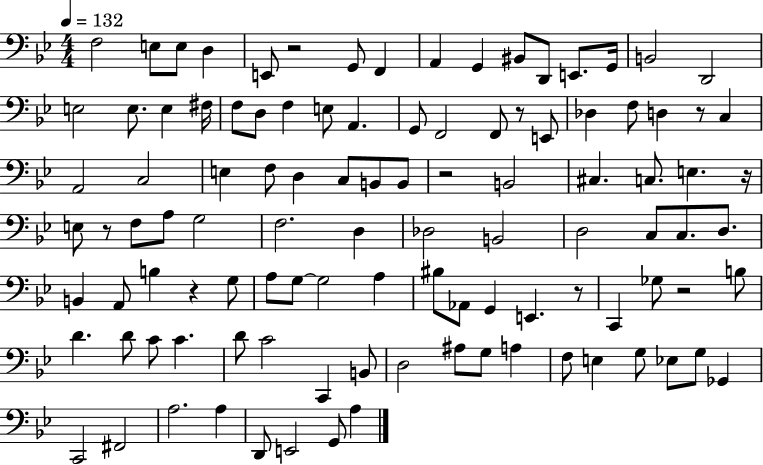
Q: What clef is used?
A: bass